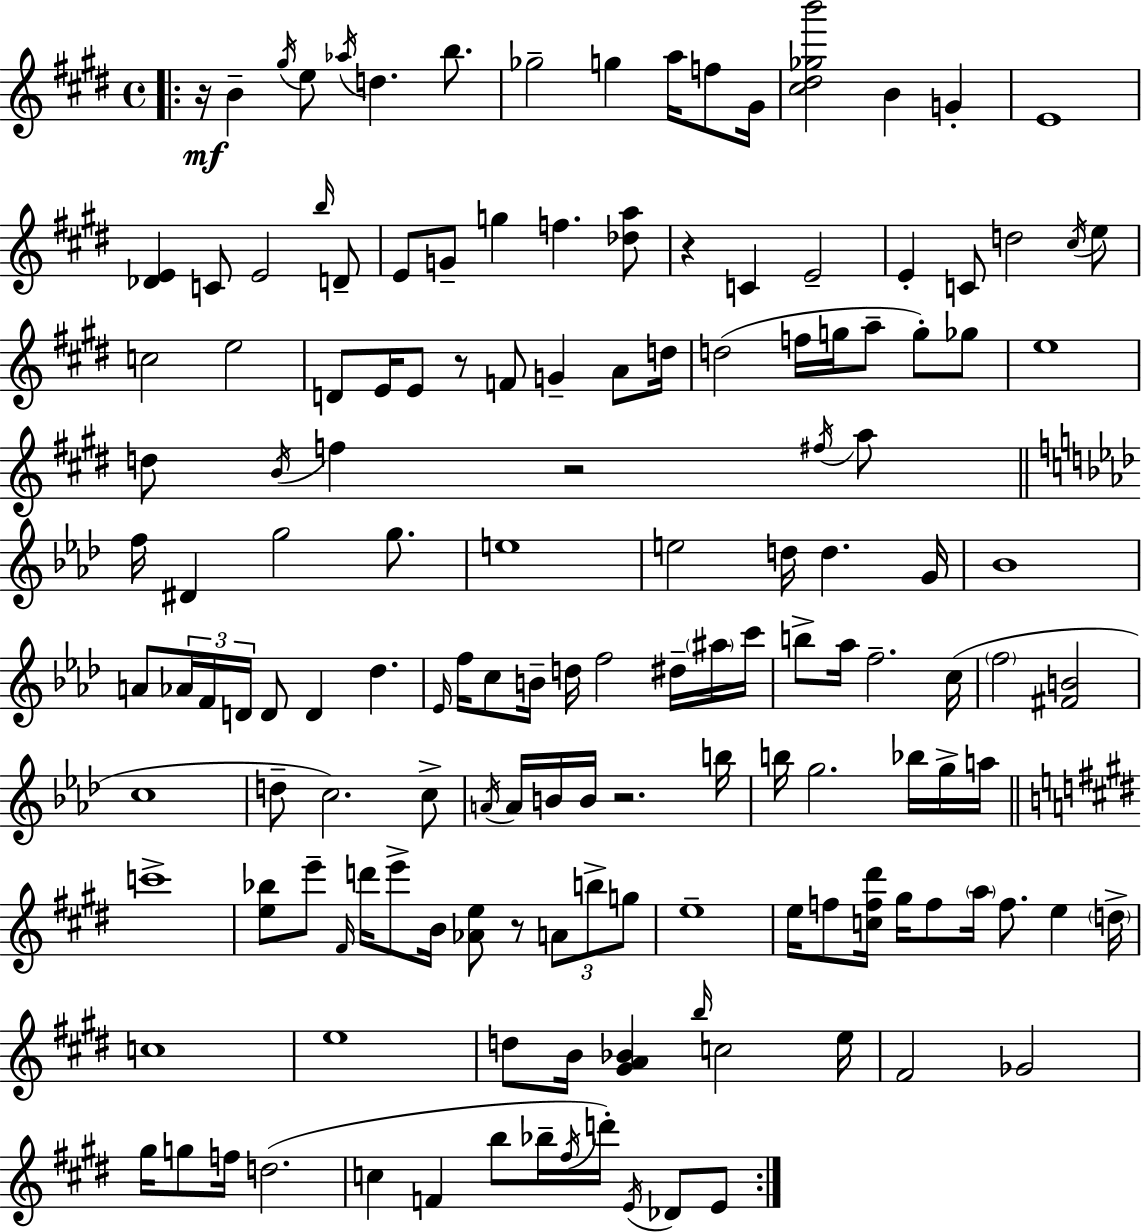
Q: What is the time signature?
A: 4/4